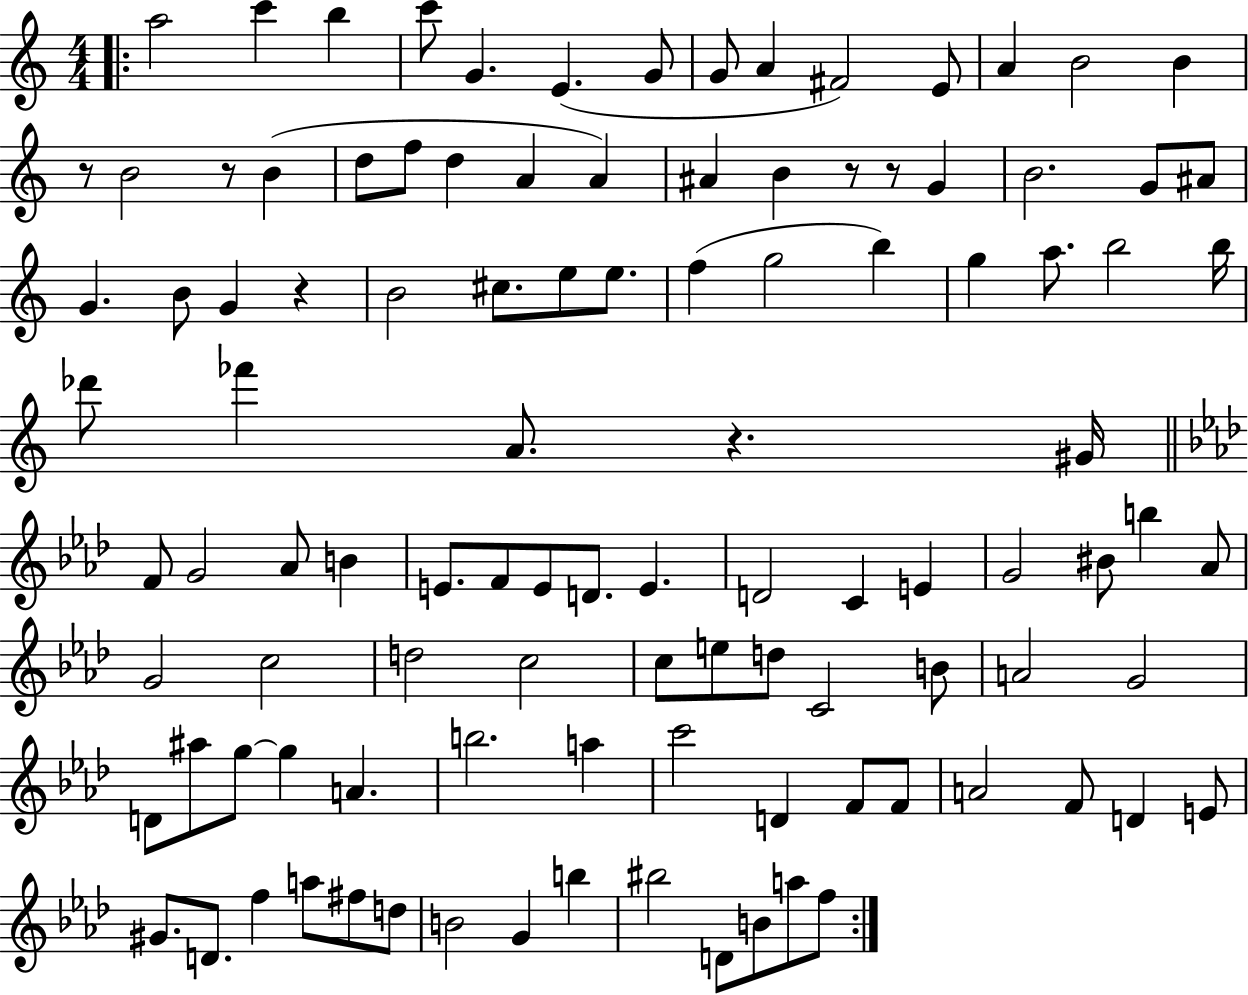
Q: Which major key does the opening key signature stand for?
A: C major